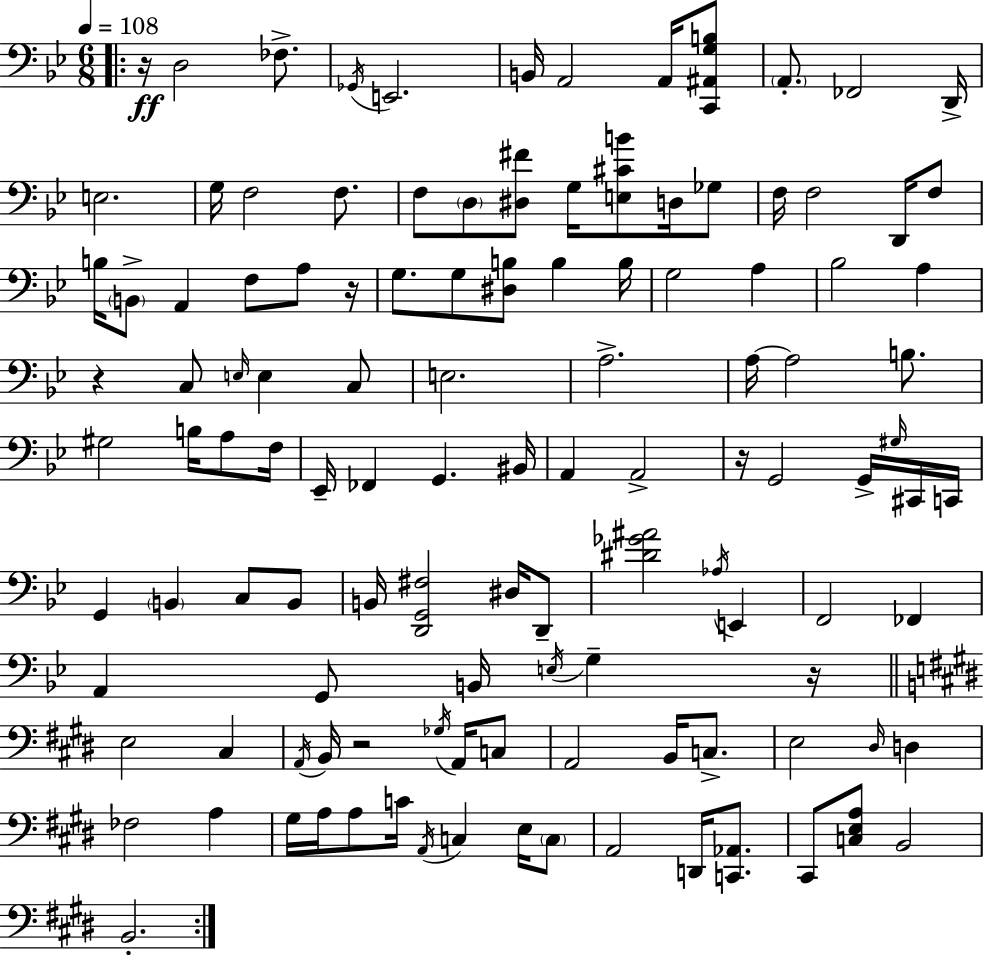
{
  \clef bass
  \numericTimeSignature
  \time 6/8
  \key g \minor
  \tempo 4 = 108
  \repeat volta 2 { \bar ".|:" r16\ff d2 fes8.-> | \acciaccatura { ges,16 } e,2. | b,16 a,2 a,16 <c, ais, g b>8 | \parenthesize a,8.-. fes,2 d,16-> | \break e2. | g16 f2 f8. | f8 \parenthesize d8 <dis fis'>8 g16 <e cis' b'>8 d16 ges8 | f16 f2 d,16 f8 | \break b16 \parenthesize b,8-> a,4 f8 a8 r16 | g8. g8 <dis b>8 b4 b16 | g2 a4 | bes2 a4 | \break r4 c8 \grace { e16 } e4 c8 | e2. | a2.-> | a16~ a2 b8. | \break gis2 b16 a8 f16 | ees,16-- fes,4 g,4. bis,16 | a,4 a,2-> | r16 g,2 g,16-> \grace { gis16 } cis,16 c,16 | \break g,4 \parenthesize b,4 c8 b,8 | b,16 <d, g, fis>2 dis16 d,8-- | <dis' ges' ais'>2 \acciaccatura { aes16 } e,4 | f,2 fes,4 | \break a,4 g,8 b,16 \acciaccatura { e16 } g4-- r16 | \bar "||" \break \key e \major e2 cis4 | \acciaccatura { a,16 } b,16 r2 \acciaccatura { ges16 } a,16 c8 | a,2 b,16 c8.-> | e2 \grace { dis16 } d4 | \break fes2 a4 | gis16 a16 a8 c'16 \acciaccatura { a,16 } c4 e16 \parenthesize c8 | a,2 d,16 <c, aes,>8. | cis,8 <c e a>8 b,2 | \break b,2.-. | }
}